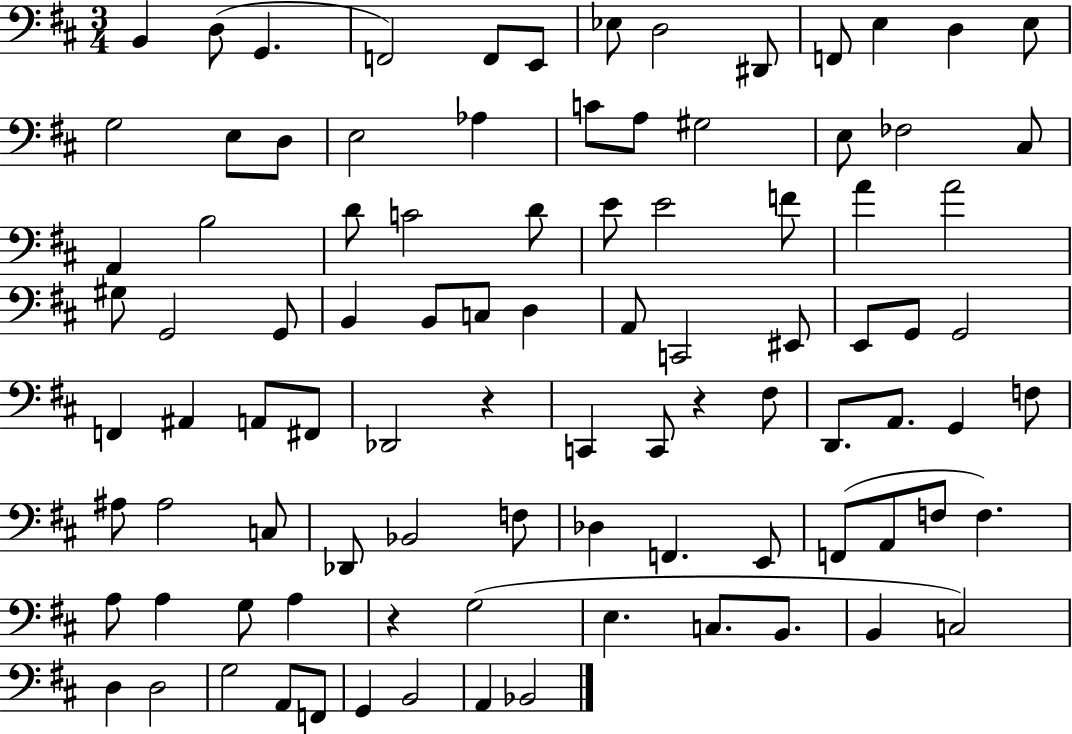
{
  \clef bass
  \numericTimeSignature
  \time 3/4
  \key d \major
  b,4 d8( g,4. | f,2) f,8 e,8 | ees8 d2 dis,8 | f,8 e4 d4 e8 | \break g2 e8 d8 | e2 aes4 | c'8 a8 gis2 | e8 fes2 cis8 | \break a,4 b2 | d'8 c'2 d'8 | e'8 e'2 f'8 | a'4 a'2 | \break gis8 g,2 g,8 | b,4 b,8 c8 d4 | a,8 c,2 eis,8 | e,8 g,8 g,2 | \break f,4 ais,4 a,8 fis,8 | des,2 r4 | c,4 c,8 r4 fis8 | d,8. a,8. g,4 f8 | \break ais8 ais2 c8 | des,8 bes,2 f8 | des4 f,4. e,8 | f,8( a,8 f8 f4.) | \break a8 a4 g8 a4 | r4 g2( | e4. c8. b,8. | b,4 c2) | \break d4 d2 | g2 a,8 f,8 | g,4 b,2 | a,4 bes,2 | \break \bar "|."
}